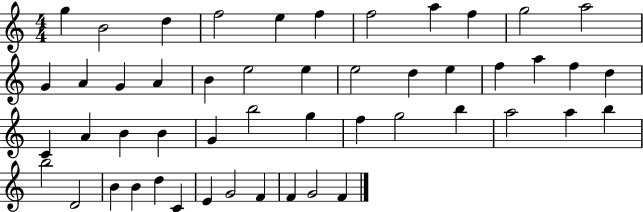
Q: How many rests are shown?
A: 0